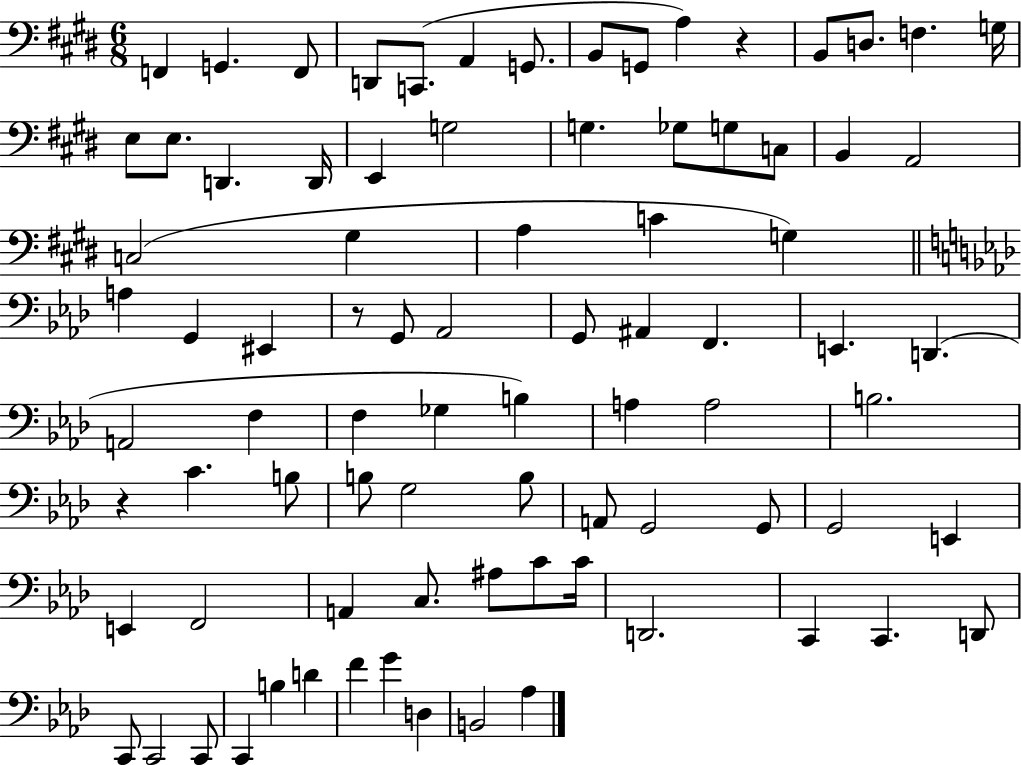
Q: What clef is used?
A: bass